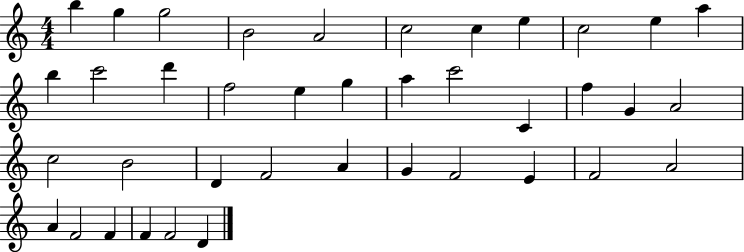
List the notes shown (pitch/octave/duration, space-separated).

B5/q G5/q G5/h B4/h A4/h C5/h C5/q E5/q C5/h E5/q A5/q B5/q C6/h D6/q F5/h E5/q G5/q A5/q C6/h C4/q F5/q G4/q A4/h C5/h B4/h D4/q F4/h A4/q G4/q F4/h E4/q F4/h A4/h A4/q F4/h F4/q F4/q F4/h D4/q